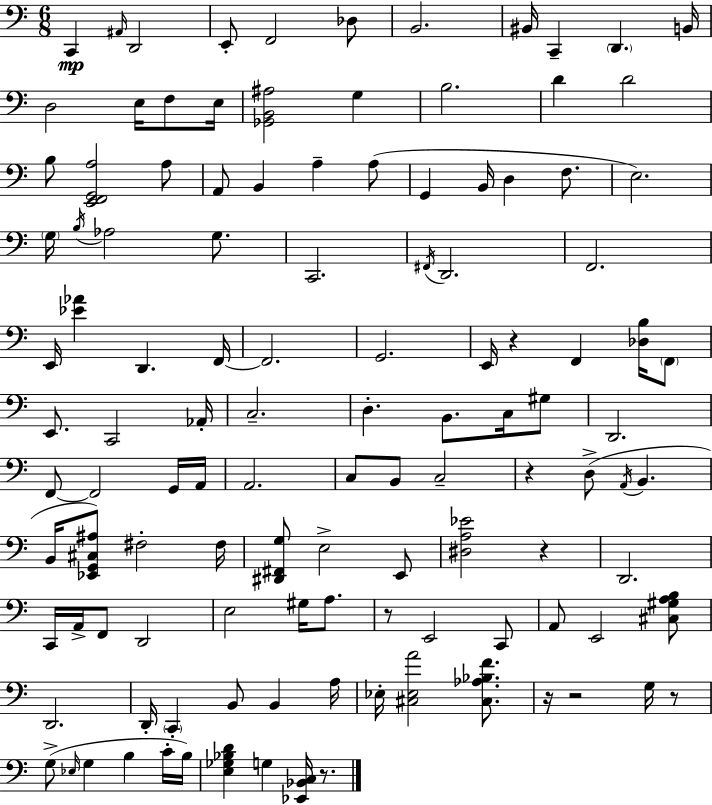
X:1
T:
M:6/8
L:1/8
K:Am clef=bass
!mp!C,,2 {^A,,/2} D,,4 | .E,, F,,4 _D, | B,,6 | ^B,,/2 !tenuto!C,,2 D,,3 =B,,/2 |
D,4 E,/2 F, E,/2 | [_G,,B,,^A,]4 =G,2 | B,6 | D2 D4 |
B, [E,,F,,G,,A,]4 A, | A,, B,,2 !tenuto!A,2 (A, | G,,2 B,,/2 D,2 F,3/2 | E,6) |
G,/2 {/B,/2} _A,4 G,3/2 | C,,6 | {/^F,,/2} D,,6 | F,,6 |
E,,/2 [_E_A]2 D,,3 F,,/2- | F,,6 | G,,6 | E,,/2 z2 F,,2 [_D,B,]/2 F,, |
E,,3/2 C,,4 ._A,,/2 | !tenuto!C,6 | .D,3 B,,3/2 C,/2 ^G, | D,,6 |
F,,- F,,4 G,,/2 A,,/2 | A,,6 | C, B,, !tenuto!C,4 | z2 (!accent!D, {/A,,/2} B,,3 |
B,,/2 [_E,,G,,^C,^A,]) .^F,4 ^F,/2 | [^D,,^F,,G,] !accent!E,4 E,, | [^D,A,_E]4 z2 | D,,6 |
C,,/2 !accent!A,,/2 F,, D,,4 | E,4 ^G,/2 A,3/2 | z E,,4 C,, | A,, E,,4 [^C,^G,A,B,] |
D,,6 | .D,,/2 .C,,2 B,, B,,2 A,/2 | ._E,/2 [^C,_E,A]4 [^C,_A,_B,F]3/2 | z/2 z4 G,/2 z |
(!accent!G, {_E,/2} G,2 B,2 .C/2 B,/2) | [E,_G,_B,D]2 =G,2 [_E,,_B,,C,]/2 z3/2 |]